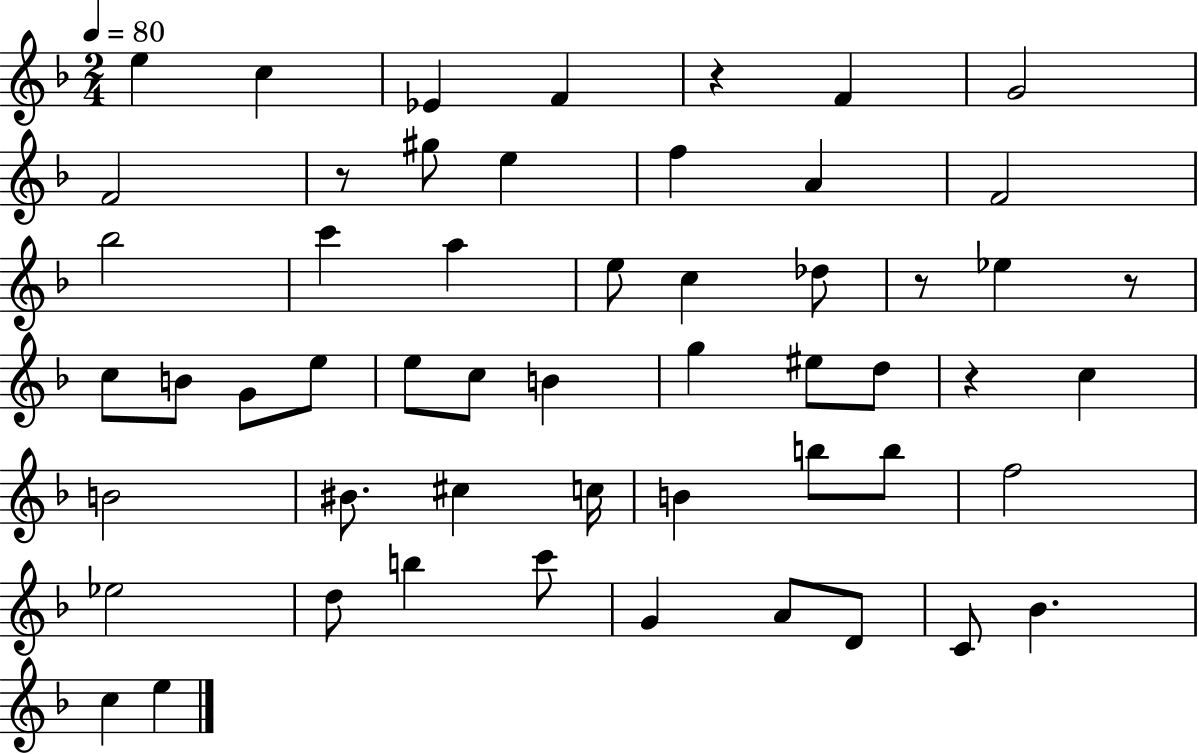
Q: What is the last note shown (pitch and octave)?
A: E5